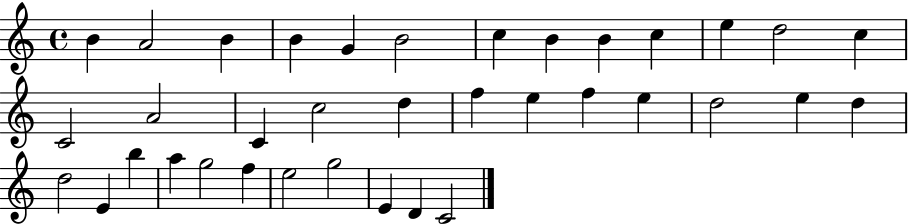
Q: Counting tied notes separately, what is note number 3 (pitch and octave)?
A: B4